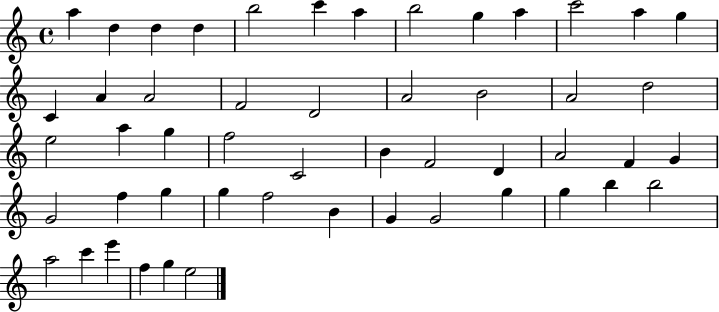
A5/q D5/q D5/q D5/q B5/h C6/q A5/q B5/h G5/q A5/q C6/h A5/q G5/q C4/q A4/q A4/h F4/h D4/h A4/h B4/h A4/h D5/h E5/h A5/q G5/q F5/h C4/h B4/q F4/h D4/q A4/h F4/q G4/q G4/h F5/q G5/q G5/q F5/h B4/q G4/q G4/h G5/q G5/q B5/q B5/h A5/h C6/q E6/q F5/q G5/q E5/h